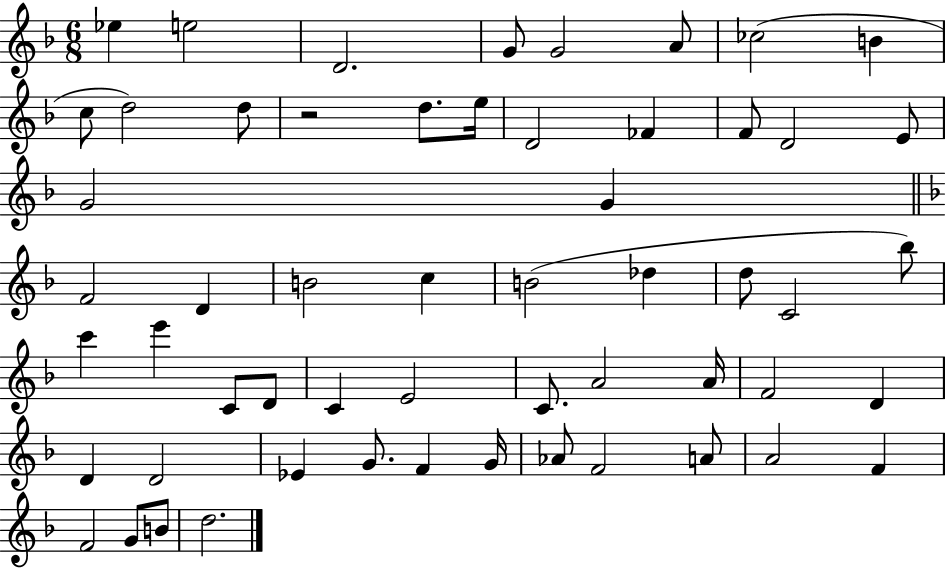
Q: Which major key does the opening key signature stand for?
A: F major